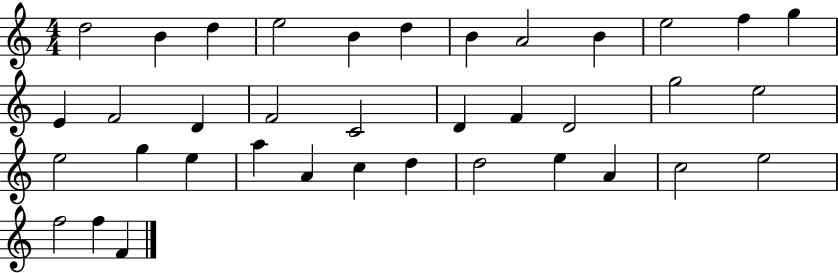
{
  \clef treble
  \numericTimeSignature
  \time 4/4
  \key c \major
  d''2 b'4 d''4 | e''2 b'4 d''4 | b'4 a'2 b'4 | e''2 f''4 g''4 | \break e'4 f'2 d'4 | f'2 c'2 | d'4 f'4 d'2 | g''2 e''2 | \break e''2 g''4 e''4 | a''4 a'4 c''4 d''4 | d''2 e''4 a'4 | c''2 e''2 | \break f''2 f''4 f'4 | \bar "|."
}